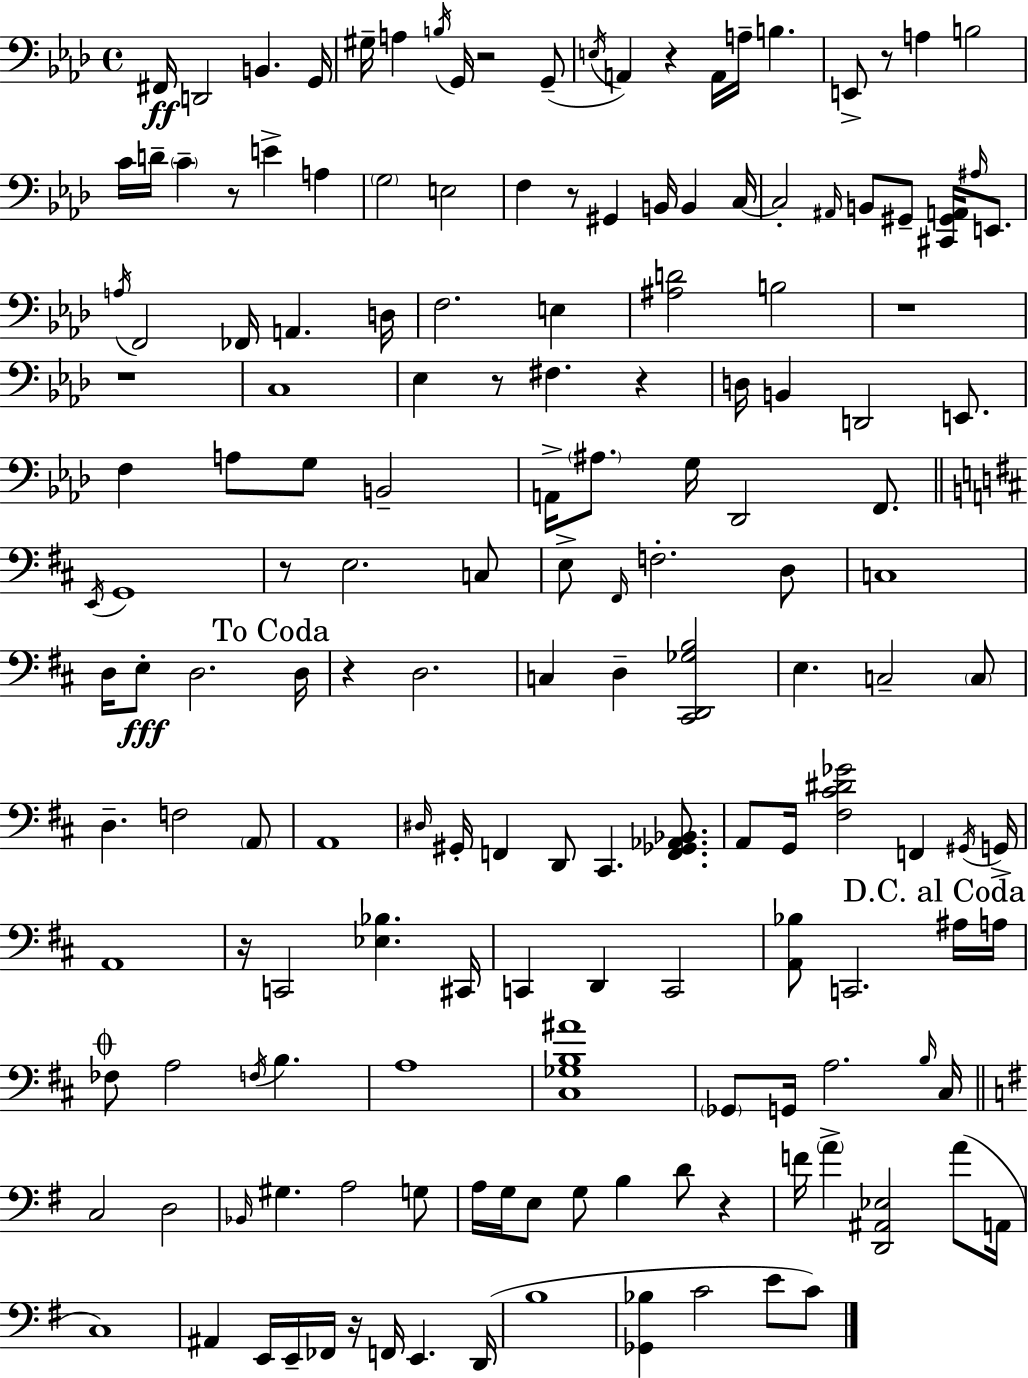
F#2/s D2/h B2/q. G2/s G#3/s A3/q {B3/s} G2/s R/h G2/e {E3/s} A2/q R/q A2/s A3/s B3/q. E2/e R/e A3/q B3/h C4/s D4/s C4/q R/e E4/q A3/q G3/h E3/h F3/q R/e G#2/q B2/s B2/q C3/s C3/h {A#2/s} B2/e G#2/e [C#2,G#2,A2]/s {A#3/s} E2/e. {A3/s} F2/h Fb2/s A2/q. D3/s F3/h. E3/q [A#3,D4]/h B3/h R/w R/w C3/w Eb3/q R/e F#3/q. R/q D3/s B2/q D2/h E2/e. F3/q A3/e G3/e B2/h A2/s A#3/e. G3/s Db2/h F2/e. {E2/s} G2/w R/e E3/h. C3/e E3/e {F#2/s} F3/h. D3/e C3/w D3/s E3/e D3/h. D3/s R/q D3/h. C3/q D3/q [C#2,D2,Gb3,B3]/h E3/q. C3/h C3/e D3/q. F3/h A2/e A2/w {D#3/s} G#2/s F2/q D2/e C#2/q. [F2,Gb2,Ab2,Bb2]/e. A2/e G2/s [F#3,C#4,D#4,Gb4]/h F2/q {G#2/s} G2/s A2/w R/s C2/h [Eb3,Bb3]/q. C#2/s C2/q D2/q C2/h [A2,Bb3]/e C2/h. A#3/s A3/s Fb3/e A3/h {F3/s} B3/q. A3/w [C#3,Gb3,B3,A#4]/w Gb2/e G2/s A3/h. {B3/s} C#3/s C3/h D3/h {Bb2/s} G#3/q. A3/h G3/e A3/s G3/s E3/e G3/e B3/q D4/e R/q F4/s A4/q [D2,A#2,Eb3]/h A4/e A2/s C3/w A#2/q E2/s E2/s Fb2/s R/s F2/s E2/q. D2/s B3/w [Gb2,Bb3]/q C4/h E4/e C4/e